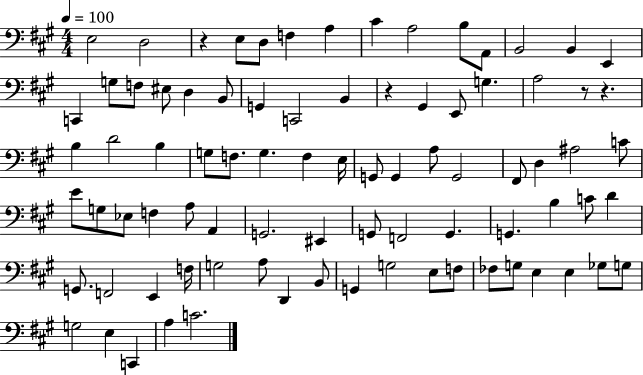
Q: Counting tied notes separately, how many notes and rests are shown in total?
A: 84